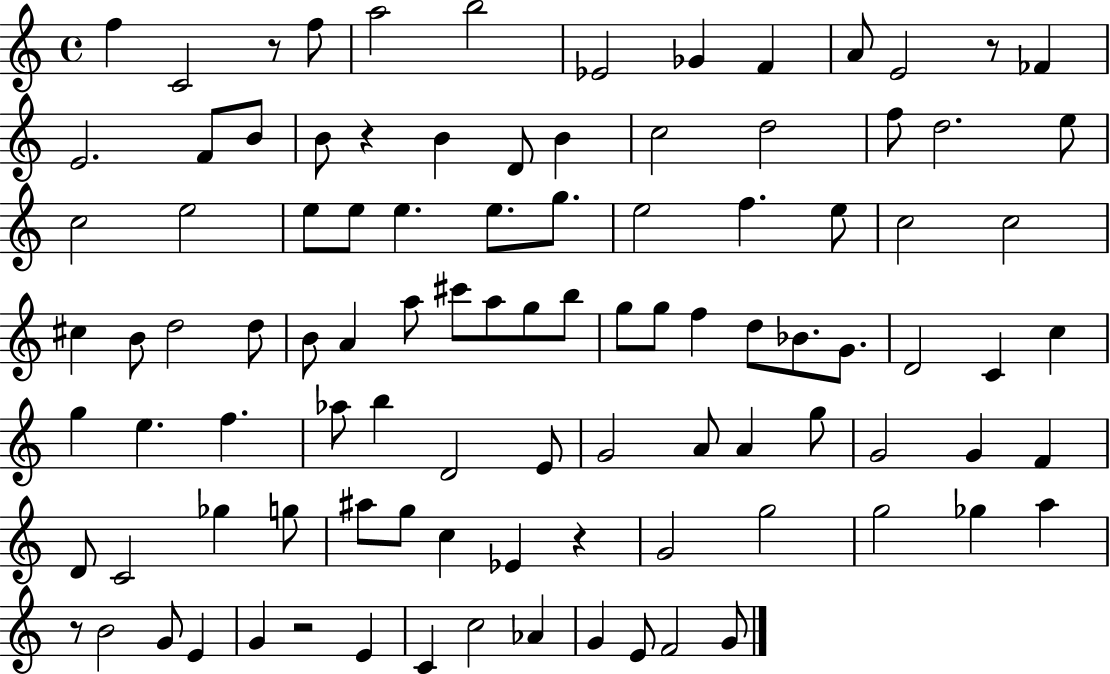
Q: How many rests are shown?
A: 6